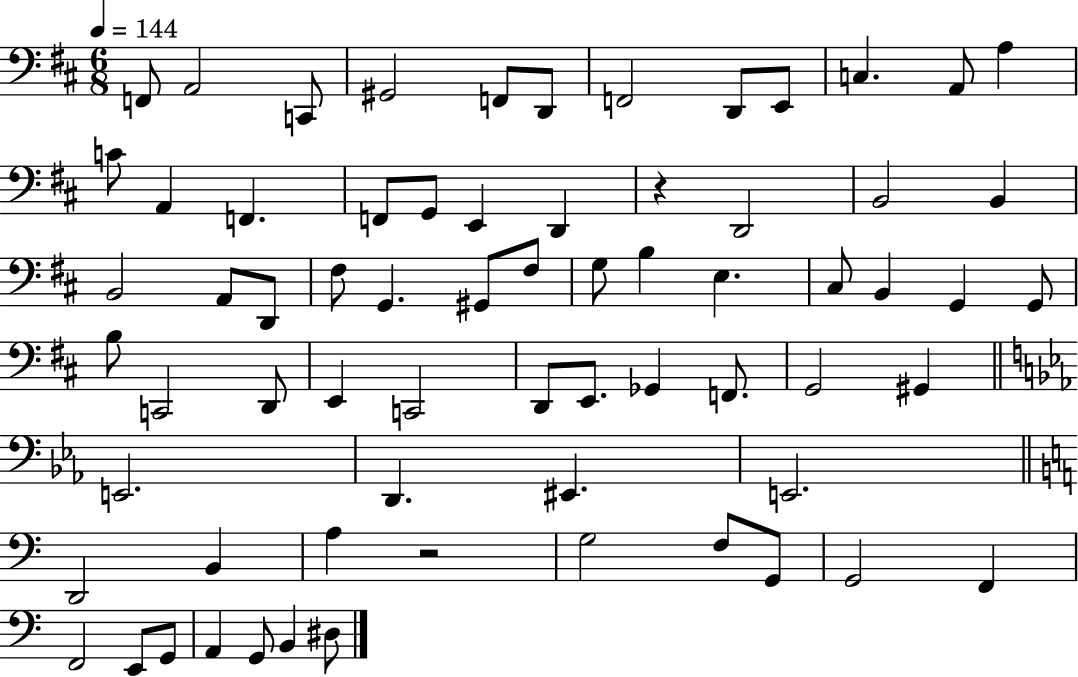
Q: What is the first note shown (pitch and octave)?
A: F2